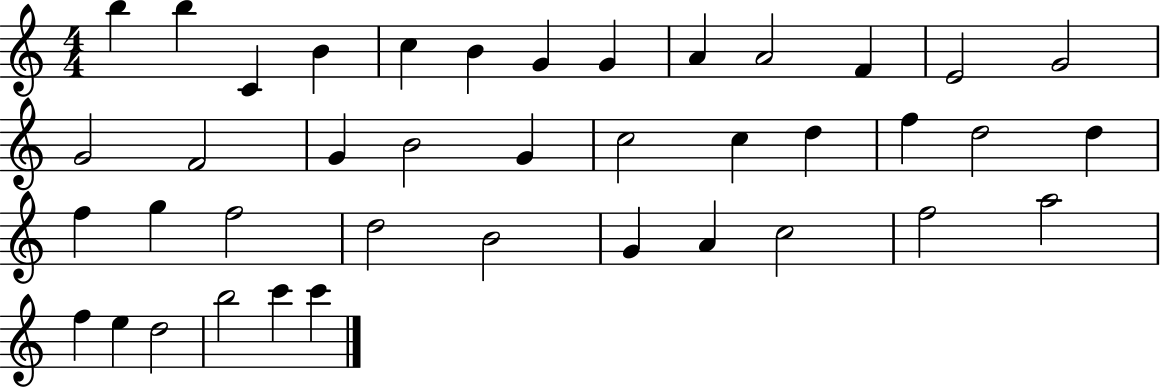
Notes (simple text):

B5/q B5/q C4/q B4/q C5/q B4/q G4/q G4/q A4/q A4/h F4/q E4/h G4/h G4/h F4/h G4/q B4/h G4/q C5/h C5/q D5/q F5/q D5/h D5/q F5/q G5/q F5/h D5/h B4/h G4/q A4/q C5/h F5/h A5/h F5/q E5/q D5/h B5/h C6/q C6/q